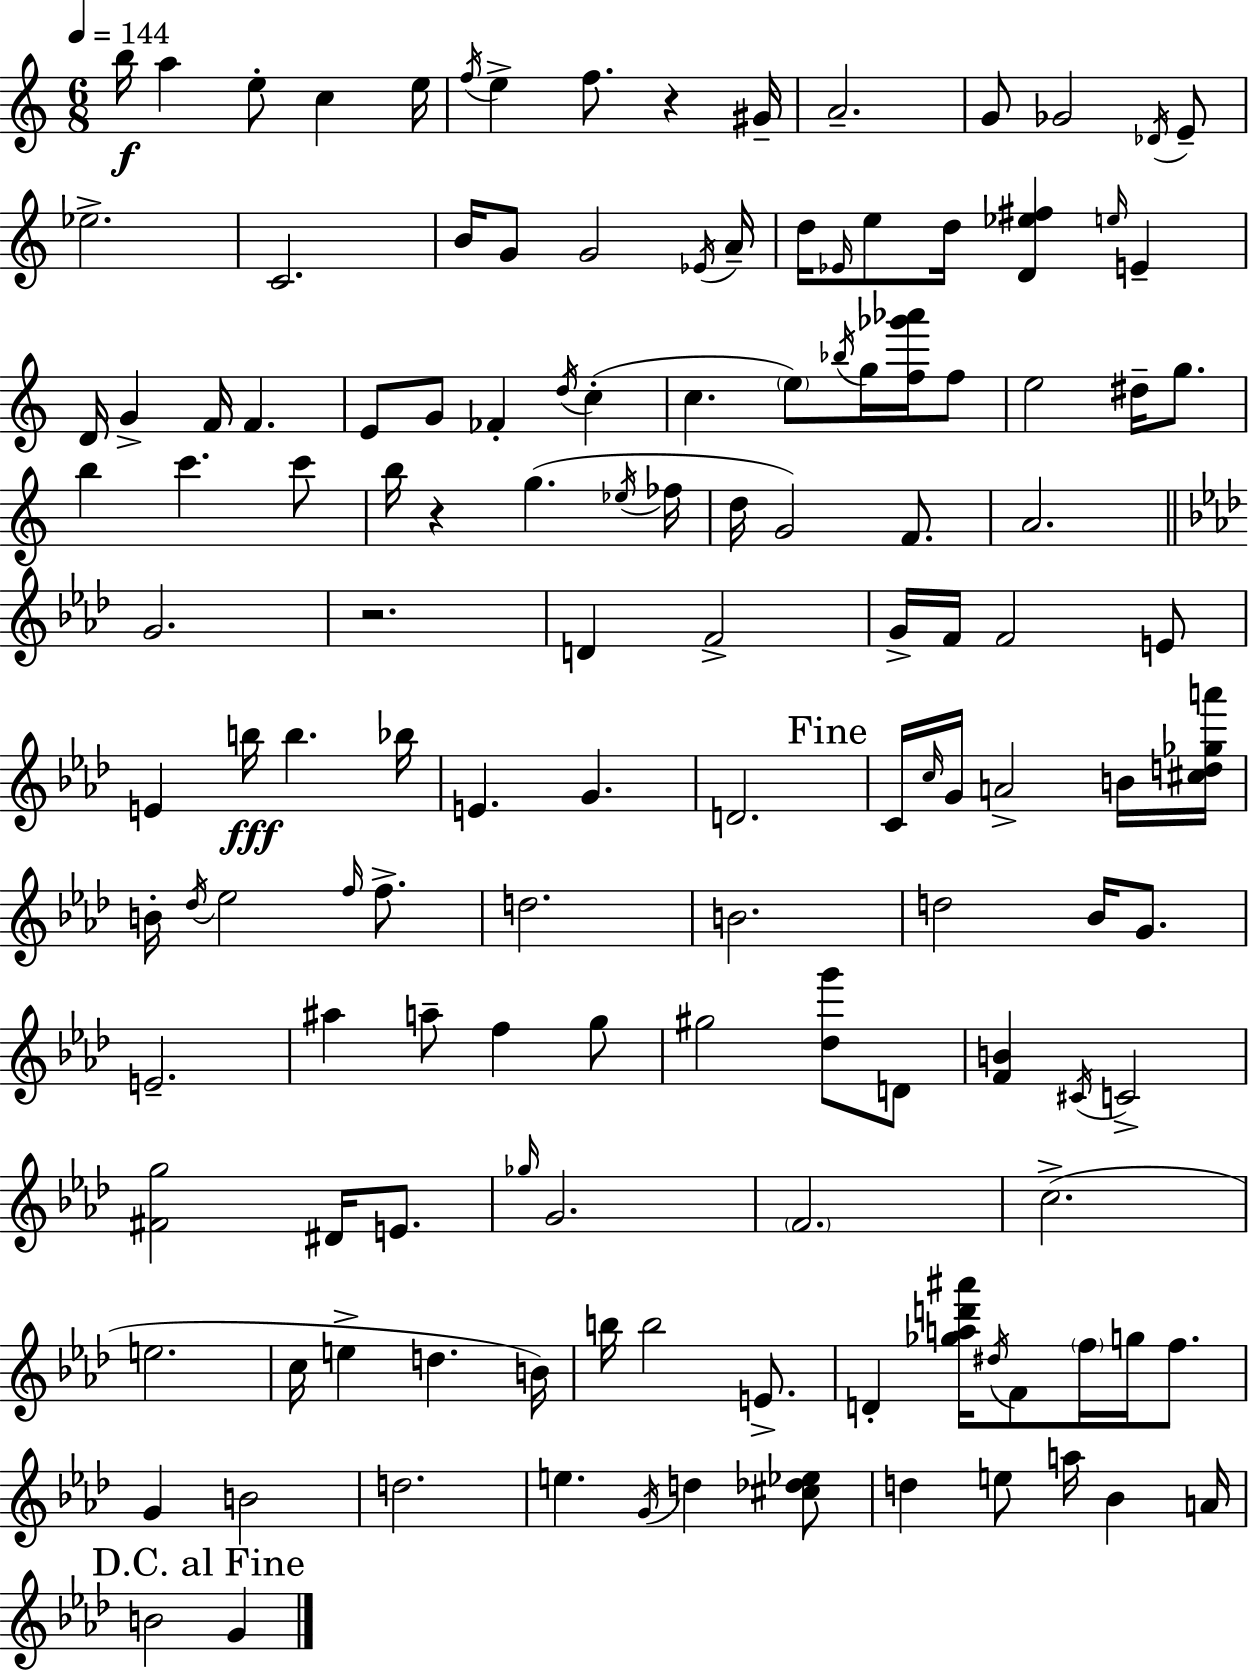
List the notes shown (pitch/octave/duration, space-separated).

B5/s A5/q E5/e C5/q E5/s {F5/s} E5/q F5/e. R/q G#4/s A4/h. G4/e Gb4/h {Db4/s} E4/e Eb5/h. C4/h. B4/s G4/e G4/h {Eb4/s} A4/s D5/s {Eb4/s} E5/e D5/s [D4,Eb5,F#5]/q {E5/s} E4/q D4/s G4/q F4/s F4/q. E4/e G4/e Fb4/q {D5/s} C5/q C5/q. E5/e {Bb5/s} G5/s [F5,Gb6,Ab6]/s F5/e E5/h D#5/s G5/e. B5/q C6/q. C6/e B5/s R/q G5/q. {Eb5/s} Fb5/s D5/s G4/h F4/e. A4/h. G4/h. R/h. D4/q F4/h G4/s F4/s F4/h E4/e E4/q B5/s B5/q. Bb5/s E4/q. G4/q. D4/h. C4/s {C5/s} G4/s A4/h B4/s [C#5,D5,Gb5,A6]/s B4/s {Db5/s} Eb5/h {F5/s} F5/e. D5/h. B4/h. D5/h Bb4/s G4/e. E4/h. A#5/q A5/e F5/q G5/e G#5/h [Db5,G6]/e D4/e [F4,B4]/q {C#4/s} C4/h [F#4,G5]/h D#4/s E4/e. {Gb5/s} G4/h. F4/h. C5/h. E5/h. C5/s E5/q D5/q. B4/s B5/s B5/h E4/e. D4/q [Gb5,A5,D6,A#6]/s {D#5/s} F4/e F5/s G5/s F5/e. G4/q B4/h D5/h. E5/q. {G4/s} D5/q [C#5,Db5,Eb5]/e D5/q E5/e A5/s Bb4/q A4/s B4/h G4/q